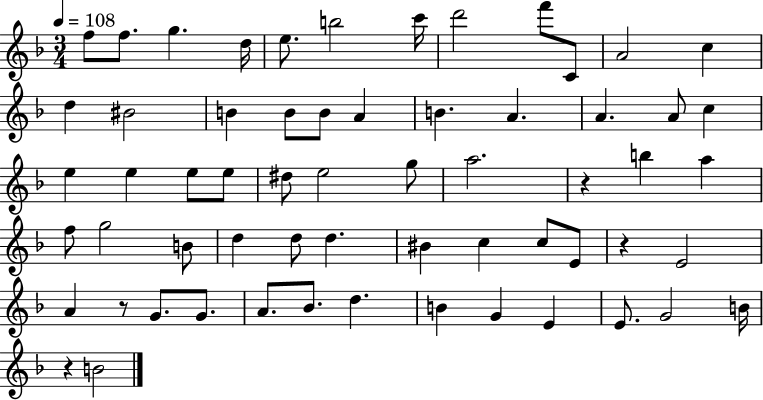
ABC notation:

X:1
T:
M:3/4
L:1/8
Q:1/4=108
K:F
f f3/2 g3 d/2 | e3/2 =b4 c'/2 | d'4 f' C | A4 c2 |
d2 ^B4 | =B2 =B =B A2 | =B3 A3 | A3 A c2 |
e2 e2 e e | ^d e4 g | a6 | z2 =b2 a2 |
f g4 =B | d2 d d3 | ^B2 c2 c E | z2 E4 |
A2 z G3/2 G3/2 | A3/2 B3/2 d3 | =B2 G2 E2 | E3/2 G4 =B/2 |
z2 =B4 |]